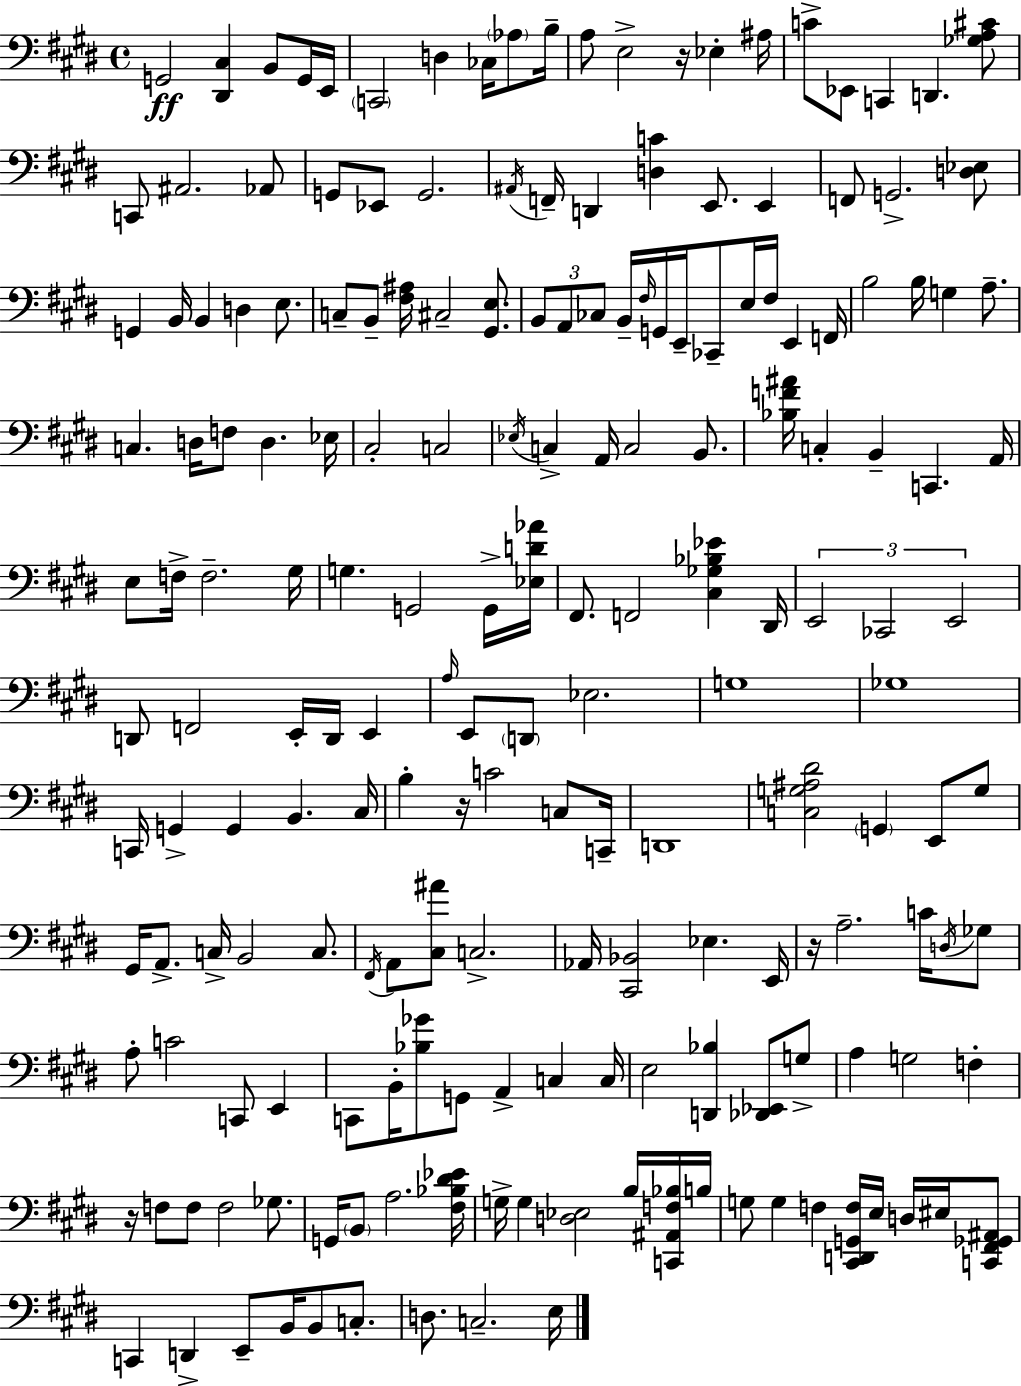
{
  \clef bass
  \time 4/4
  \defaultTimeSignature
  \key e \major
  g,2\ff <dis, cis>4 b,8 g,16 e,16 | \parenthesize c,2 d4 ces16 \parenthesize aes8 b16-- | a8 e2-> r16 ees4-. ais16 | c'8-> ees,8 c,4 d,4. <ges a cis'>8 | \break c,8 ais,2. aes,8 | g,8 ees,8 g,2. | \acciaccatura { ais,16 } f,16-- d,4 <d c'>4 e,8. e,4 | f,8 g,2.-> <d ees>8 | \break g,4 b,16 b,4 d4 e8. | c8-- b,8-- <fis ais>16 cis2-- <gis, e>8. | \tuplet 3/2 { b,8 a,8 ces8 } b,16-- \grace { fis16 } g,16 e,16-- ces,8-- e16 fis16 e,4 f,16 | b2 b16 g4 a8.-- | \break c4. d16 f8 d4. ees16 | cis2-. c2 | \acciaccatura { ees16 } c4-> a,16 c2 b,8. | <bes f' ais'>16 c4-. b,4-- c,4. a,16 | \break e8 f16-> f2.-- gis16 | g4. g,2 g,16-> <ees d' aes'>16 | fis,8. f,2 <cis ges bes ees'>4 dis,16 | \tuplet 3/2 { e,2 ces,2 e,2 } | \break d,8 f,2 e,16-. d,16 e,4 | \grace { a16 } e,8 \parenthesize d,8 ees2. | g1 | ges1 | \break c,16 g,4-> g,4 b,4. cis16 | b4-. r16 c'2 c8 c,16-- | d,1 | <c g ais dis'>2 \parenthesize g,4 e,8 g8 | \break gis,16 a,8.-> c16-> b,2 c8. | \acciaccatura { fis,16 } a,8 <cis ais'>8 c2.-> | aes,16 <cis, bes,>2 ees4. e,16 | r16 a2.-- c'16 \acciaccatura { d16 } ges8 | \break a8-. c'2 c,8 e,4 | c,8 b,16-. <bes ges'>8 g,8 a,4-> c4 c16 | e2 <d, bes>4 <des, ees,>8 g8-> | a4 g2 f4-. | \break r16 f8 f8 f2 ges8. | g,16 \parenthesize b,8 a2. <fis bes dis' ees'>16 | g16-> g4 <d ees>2 b16 <c, ais, f bes>16 b16 | g8 g4 f4 <cis, d, g, f>16 e16 d16 eis16 <c, fis, ges, ais,>8 | \break c,4 d,4-> e,8-- b,16 b,8 c8.-. | d8. c2.-- e16 | \bar "|."
}